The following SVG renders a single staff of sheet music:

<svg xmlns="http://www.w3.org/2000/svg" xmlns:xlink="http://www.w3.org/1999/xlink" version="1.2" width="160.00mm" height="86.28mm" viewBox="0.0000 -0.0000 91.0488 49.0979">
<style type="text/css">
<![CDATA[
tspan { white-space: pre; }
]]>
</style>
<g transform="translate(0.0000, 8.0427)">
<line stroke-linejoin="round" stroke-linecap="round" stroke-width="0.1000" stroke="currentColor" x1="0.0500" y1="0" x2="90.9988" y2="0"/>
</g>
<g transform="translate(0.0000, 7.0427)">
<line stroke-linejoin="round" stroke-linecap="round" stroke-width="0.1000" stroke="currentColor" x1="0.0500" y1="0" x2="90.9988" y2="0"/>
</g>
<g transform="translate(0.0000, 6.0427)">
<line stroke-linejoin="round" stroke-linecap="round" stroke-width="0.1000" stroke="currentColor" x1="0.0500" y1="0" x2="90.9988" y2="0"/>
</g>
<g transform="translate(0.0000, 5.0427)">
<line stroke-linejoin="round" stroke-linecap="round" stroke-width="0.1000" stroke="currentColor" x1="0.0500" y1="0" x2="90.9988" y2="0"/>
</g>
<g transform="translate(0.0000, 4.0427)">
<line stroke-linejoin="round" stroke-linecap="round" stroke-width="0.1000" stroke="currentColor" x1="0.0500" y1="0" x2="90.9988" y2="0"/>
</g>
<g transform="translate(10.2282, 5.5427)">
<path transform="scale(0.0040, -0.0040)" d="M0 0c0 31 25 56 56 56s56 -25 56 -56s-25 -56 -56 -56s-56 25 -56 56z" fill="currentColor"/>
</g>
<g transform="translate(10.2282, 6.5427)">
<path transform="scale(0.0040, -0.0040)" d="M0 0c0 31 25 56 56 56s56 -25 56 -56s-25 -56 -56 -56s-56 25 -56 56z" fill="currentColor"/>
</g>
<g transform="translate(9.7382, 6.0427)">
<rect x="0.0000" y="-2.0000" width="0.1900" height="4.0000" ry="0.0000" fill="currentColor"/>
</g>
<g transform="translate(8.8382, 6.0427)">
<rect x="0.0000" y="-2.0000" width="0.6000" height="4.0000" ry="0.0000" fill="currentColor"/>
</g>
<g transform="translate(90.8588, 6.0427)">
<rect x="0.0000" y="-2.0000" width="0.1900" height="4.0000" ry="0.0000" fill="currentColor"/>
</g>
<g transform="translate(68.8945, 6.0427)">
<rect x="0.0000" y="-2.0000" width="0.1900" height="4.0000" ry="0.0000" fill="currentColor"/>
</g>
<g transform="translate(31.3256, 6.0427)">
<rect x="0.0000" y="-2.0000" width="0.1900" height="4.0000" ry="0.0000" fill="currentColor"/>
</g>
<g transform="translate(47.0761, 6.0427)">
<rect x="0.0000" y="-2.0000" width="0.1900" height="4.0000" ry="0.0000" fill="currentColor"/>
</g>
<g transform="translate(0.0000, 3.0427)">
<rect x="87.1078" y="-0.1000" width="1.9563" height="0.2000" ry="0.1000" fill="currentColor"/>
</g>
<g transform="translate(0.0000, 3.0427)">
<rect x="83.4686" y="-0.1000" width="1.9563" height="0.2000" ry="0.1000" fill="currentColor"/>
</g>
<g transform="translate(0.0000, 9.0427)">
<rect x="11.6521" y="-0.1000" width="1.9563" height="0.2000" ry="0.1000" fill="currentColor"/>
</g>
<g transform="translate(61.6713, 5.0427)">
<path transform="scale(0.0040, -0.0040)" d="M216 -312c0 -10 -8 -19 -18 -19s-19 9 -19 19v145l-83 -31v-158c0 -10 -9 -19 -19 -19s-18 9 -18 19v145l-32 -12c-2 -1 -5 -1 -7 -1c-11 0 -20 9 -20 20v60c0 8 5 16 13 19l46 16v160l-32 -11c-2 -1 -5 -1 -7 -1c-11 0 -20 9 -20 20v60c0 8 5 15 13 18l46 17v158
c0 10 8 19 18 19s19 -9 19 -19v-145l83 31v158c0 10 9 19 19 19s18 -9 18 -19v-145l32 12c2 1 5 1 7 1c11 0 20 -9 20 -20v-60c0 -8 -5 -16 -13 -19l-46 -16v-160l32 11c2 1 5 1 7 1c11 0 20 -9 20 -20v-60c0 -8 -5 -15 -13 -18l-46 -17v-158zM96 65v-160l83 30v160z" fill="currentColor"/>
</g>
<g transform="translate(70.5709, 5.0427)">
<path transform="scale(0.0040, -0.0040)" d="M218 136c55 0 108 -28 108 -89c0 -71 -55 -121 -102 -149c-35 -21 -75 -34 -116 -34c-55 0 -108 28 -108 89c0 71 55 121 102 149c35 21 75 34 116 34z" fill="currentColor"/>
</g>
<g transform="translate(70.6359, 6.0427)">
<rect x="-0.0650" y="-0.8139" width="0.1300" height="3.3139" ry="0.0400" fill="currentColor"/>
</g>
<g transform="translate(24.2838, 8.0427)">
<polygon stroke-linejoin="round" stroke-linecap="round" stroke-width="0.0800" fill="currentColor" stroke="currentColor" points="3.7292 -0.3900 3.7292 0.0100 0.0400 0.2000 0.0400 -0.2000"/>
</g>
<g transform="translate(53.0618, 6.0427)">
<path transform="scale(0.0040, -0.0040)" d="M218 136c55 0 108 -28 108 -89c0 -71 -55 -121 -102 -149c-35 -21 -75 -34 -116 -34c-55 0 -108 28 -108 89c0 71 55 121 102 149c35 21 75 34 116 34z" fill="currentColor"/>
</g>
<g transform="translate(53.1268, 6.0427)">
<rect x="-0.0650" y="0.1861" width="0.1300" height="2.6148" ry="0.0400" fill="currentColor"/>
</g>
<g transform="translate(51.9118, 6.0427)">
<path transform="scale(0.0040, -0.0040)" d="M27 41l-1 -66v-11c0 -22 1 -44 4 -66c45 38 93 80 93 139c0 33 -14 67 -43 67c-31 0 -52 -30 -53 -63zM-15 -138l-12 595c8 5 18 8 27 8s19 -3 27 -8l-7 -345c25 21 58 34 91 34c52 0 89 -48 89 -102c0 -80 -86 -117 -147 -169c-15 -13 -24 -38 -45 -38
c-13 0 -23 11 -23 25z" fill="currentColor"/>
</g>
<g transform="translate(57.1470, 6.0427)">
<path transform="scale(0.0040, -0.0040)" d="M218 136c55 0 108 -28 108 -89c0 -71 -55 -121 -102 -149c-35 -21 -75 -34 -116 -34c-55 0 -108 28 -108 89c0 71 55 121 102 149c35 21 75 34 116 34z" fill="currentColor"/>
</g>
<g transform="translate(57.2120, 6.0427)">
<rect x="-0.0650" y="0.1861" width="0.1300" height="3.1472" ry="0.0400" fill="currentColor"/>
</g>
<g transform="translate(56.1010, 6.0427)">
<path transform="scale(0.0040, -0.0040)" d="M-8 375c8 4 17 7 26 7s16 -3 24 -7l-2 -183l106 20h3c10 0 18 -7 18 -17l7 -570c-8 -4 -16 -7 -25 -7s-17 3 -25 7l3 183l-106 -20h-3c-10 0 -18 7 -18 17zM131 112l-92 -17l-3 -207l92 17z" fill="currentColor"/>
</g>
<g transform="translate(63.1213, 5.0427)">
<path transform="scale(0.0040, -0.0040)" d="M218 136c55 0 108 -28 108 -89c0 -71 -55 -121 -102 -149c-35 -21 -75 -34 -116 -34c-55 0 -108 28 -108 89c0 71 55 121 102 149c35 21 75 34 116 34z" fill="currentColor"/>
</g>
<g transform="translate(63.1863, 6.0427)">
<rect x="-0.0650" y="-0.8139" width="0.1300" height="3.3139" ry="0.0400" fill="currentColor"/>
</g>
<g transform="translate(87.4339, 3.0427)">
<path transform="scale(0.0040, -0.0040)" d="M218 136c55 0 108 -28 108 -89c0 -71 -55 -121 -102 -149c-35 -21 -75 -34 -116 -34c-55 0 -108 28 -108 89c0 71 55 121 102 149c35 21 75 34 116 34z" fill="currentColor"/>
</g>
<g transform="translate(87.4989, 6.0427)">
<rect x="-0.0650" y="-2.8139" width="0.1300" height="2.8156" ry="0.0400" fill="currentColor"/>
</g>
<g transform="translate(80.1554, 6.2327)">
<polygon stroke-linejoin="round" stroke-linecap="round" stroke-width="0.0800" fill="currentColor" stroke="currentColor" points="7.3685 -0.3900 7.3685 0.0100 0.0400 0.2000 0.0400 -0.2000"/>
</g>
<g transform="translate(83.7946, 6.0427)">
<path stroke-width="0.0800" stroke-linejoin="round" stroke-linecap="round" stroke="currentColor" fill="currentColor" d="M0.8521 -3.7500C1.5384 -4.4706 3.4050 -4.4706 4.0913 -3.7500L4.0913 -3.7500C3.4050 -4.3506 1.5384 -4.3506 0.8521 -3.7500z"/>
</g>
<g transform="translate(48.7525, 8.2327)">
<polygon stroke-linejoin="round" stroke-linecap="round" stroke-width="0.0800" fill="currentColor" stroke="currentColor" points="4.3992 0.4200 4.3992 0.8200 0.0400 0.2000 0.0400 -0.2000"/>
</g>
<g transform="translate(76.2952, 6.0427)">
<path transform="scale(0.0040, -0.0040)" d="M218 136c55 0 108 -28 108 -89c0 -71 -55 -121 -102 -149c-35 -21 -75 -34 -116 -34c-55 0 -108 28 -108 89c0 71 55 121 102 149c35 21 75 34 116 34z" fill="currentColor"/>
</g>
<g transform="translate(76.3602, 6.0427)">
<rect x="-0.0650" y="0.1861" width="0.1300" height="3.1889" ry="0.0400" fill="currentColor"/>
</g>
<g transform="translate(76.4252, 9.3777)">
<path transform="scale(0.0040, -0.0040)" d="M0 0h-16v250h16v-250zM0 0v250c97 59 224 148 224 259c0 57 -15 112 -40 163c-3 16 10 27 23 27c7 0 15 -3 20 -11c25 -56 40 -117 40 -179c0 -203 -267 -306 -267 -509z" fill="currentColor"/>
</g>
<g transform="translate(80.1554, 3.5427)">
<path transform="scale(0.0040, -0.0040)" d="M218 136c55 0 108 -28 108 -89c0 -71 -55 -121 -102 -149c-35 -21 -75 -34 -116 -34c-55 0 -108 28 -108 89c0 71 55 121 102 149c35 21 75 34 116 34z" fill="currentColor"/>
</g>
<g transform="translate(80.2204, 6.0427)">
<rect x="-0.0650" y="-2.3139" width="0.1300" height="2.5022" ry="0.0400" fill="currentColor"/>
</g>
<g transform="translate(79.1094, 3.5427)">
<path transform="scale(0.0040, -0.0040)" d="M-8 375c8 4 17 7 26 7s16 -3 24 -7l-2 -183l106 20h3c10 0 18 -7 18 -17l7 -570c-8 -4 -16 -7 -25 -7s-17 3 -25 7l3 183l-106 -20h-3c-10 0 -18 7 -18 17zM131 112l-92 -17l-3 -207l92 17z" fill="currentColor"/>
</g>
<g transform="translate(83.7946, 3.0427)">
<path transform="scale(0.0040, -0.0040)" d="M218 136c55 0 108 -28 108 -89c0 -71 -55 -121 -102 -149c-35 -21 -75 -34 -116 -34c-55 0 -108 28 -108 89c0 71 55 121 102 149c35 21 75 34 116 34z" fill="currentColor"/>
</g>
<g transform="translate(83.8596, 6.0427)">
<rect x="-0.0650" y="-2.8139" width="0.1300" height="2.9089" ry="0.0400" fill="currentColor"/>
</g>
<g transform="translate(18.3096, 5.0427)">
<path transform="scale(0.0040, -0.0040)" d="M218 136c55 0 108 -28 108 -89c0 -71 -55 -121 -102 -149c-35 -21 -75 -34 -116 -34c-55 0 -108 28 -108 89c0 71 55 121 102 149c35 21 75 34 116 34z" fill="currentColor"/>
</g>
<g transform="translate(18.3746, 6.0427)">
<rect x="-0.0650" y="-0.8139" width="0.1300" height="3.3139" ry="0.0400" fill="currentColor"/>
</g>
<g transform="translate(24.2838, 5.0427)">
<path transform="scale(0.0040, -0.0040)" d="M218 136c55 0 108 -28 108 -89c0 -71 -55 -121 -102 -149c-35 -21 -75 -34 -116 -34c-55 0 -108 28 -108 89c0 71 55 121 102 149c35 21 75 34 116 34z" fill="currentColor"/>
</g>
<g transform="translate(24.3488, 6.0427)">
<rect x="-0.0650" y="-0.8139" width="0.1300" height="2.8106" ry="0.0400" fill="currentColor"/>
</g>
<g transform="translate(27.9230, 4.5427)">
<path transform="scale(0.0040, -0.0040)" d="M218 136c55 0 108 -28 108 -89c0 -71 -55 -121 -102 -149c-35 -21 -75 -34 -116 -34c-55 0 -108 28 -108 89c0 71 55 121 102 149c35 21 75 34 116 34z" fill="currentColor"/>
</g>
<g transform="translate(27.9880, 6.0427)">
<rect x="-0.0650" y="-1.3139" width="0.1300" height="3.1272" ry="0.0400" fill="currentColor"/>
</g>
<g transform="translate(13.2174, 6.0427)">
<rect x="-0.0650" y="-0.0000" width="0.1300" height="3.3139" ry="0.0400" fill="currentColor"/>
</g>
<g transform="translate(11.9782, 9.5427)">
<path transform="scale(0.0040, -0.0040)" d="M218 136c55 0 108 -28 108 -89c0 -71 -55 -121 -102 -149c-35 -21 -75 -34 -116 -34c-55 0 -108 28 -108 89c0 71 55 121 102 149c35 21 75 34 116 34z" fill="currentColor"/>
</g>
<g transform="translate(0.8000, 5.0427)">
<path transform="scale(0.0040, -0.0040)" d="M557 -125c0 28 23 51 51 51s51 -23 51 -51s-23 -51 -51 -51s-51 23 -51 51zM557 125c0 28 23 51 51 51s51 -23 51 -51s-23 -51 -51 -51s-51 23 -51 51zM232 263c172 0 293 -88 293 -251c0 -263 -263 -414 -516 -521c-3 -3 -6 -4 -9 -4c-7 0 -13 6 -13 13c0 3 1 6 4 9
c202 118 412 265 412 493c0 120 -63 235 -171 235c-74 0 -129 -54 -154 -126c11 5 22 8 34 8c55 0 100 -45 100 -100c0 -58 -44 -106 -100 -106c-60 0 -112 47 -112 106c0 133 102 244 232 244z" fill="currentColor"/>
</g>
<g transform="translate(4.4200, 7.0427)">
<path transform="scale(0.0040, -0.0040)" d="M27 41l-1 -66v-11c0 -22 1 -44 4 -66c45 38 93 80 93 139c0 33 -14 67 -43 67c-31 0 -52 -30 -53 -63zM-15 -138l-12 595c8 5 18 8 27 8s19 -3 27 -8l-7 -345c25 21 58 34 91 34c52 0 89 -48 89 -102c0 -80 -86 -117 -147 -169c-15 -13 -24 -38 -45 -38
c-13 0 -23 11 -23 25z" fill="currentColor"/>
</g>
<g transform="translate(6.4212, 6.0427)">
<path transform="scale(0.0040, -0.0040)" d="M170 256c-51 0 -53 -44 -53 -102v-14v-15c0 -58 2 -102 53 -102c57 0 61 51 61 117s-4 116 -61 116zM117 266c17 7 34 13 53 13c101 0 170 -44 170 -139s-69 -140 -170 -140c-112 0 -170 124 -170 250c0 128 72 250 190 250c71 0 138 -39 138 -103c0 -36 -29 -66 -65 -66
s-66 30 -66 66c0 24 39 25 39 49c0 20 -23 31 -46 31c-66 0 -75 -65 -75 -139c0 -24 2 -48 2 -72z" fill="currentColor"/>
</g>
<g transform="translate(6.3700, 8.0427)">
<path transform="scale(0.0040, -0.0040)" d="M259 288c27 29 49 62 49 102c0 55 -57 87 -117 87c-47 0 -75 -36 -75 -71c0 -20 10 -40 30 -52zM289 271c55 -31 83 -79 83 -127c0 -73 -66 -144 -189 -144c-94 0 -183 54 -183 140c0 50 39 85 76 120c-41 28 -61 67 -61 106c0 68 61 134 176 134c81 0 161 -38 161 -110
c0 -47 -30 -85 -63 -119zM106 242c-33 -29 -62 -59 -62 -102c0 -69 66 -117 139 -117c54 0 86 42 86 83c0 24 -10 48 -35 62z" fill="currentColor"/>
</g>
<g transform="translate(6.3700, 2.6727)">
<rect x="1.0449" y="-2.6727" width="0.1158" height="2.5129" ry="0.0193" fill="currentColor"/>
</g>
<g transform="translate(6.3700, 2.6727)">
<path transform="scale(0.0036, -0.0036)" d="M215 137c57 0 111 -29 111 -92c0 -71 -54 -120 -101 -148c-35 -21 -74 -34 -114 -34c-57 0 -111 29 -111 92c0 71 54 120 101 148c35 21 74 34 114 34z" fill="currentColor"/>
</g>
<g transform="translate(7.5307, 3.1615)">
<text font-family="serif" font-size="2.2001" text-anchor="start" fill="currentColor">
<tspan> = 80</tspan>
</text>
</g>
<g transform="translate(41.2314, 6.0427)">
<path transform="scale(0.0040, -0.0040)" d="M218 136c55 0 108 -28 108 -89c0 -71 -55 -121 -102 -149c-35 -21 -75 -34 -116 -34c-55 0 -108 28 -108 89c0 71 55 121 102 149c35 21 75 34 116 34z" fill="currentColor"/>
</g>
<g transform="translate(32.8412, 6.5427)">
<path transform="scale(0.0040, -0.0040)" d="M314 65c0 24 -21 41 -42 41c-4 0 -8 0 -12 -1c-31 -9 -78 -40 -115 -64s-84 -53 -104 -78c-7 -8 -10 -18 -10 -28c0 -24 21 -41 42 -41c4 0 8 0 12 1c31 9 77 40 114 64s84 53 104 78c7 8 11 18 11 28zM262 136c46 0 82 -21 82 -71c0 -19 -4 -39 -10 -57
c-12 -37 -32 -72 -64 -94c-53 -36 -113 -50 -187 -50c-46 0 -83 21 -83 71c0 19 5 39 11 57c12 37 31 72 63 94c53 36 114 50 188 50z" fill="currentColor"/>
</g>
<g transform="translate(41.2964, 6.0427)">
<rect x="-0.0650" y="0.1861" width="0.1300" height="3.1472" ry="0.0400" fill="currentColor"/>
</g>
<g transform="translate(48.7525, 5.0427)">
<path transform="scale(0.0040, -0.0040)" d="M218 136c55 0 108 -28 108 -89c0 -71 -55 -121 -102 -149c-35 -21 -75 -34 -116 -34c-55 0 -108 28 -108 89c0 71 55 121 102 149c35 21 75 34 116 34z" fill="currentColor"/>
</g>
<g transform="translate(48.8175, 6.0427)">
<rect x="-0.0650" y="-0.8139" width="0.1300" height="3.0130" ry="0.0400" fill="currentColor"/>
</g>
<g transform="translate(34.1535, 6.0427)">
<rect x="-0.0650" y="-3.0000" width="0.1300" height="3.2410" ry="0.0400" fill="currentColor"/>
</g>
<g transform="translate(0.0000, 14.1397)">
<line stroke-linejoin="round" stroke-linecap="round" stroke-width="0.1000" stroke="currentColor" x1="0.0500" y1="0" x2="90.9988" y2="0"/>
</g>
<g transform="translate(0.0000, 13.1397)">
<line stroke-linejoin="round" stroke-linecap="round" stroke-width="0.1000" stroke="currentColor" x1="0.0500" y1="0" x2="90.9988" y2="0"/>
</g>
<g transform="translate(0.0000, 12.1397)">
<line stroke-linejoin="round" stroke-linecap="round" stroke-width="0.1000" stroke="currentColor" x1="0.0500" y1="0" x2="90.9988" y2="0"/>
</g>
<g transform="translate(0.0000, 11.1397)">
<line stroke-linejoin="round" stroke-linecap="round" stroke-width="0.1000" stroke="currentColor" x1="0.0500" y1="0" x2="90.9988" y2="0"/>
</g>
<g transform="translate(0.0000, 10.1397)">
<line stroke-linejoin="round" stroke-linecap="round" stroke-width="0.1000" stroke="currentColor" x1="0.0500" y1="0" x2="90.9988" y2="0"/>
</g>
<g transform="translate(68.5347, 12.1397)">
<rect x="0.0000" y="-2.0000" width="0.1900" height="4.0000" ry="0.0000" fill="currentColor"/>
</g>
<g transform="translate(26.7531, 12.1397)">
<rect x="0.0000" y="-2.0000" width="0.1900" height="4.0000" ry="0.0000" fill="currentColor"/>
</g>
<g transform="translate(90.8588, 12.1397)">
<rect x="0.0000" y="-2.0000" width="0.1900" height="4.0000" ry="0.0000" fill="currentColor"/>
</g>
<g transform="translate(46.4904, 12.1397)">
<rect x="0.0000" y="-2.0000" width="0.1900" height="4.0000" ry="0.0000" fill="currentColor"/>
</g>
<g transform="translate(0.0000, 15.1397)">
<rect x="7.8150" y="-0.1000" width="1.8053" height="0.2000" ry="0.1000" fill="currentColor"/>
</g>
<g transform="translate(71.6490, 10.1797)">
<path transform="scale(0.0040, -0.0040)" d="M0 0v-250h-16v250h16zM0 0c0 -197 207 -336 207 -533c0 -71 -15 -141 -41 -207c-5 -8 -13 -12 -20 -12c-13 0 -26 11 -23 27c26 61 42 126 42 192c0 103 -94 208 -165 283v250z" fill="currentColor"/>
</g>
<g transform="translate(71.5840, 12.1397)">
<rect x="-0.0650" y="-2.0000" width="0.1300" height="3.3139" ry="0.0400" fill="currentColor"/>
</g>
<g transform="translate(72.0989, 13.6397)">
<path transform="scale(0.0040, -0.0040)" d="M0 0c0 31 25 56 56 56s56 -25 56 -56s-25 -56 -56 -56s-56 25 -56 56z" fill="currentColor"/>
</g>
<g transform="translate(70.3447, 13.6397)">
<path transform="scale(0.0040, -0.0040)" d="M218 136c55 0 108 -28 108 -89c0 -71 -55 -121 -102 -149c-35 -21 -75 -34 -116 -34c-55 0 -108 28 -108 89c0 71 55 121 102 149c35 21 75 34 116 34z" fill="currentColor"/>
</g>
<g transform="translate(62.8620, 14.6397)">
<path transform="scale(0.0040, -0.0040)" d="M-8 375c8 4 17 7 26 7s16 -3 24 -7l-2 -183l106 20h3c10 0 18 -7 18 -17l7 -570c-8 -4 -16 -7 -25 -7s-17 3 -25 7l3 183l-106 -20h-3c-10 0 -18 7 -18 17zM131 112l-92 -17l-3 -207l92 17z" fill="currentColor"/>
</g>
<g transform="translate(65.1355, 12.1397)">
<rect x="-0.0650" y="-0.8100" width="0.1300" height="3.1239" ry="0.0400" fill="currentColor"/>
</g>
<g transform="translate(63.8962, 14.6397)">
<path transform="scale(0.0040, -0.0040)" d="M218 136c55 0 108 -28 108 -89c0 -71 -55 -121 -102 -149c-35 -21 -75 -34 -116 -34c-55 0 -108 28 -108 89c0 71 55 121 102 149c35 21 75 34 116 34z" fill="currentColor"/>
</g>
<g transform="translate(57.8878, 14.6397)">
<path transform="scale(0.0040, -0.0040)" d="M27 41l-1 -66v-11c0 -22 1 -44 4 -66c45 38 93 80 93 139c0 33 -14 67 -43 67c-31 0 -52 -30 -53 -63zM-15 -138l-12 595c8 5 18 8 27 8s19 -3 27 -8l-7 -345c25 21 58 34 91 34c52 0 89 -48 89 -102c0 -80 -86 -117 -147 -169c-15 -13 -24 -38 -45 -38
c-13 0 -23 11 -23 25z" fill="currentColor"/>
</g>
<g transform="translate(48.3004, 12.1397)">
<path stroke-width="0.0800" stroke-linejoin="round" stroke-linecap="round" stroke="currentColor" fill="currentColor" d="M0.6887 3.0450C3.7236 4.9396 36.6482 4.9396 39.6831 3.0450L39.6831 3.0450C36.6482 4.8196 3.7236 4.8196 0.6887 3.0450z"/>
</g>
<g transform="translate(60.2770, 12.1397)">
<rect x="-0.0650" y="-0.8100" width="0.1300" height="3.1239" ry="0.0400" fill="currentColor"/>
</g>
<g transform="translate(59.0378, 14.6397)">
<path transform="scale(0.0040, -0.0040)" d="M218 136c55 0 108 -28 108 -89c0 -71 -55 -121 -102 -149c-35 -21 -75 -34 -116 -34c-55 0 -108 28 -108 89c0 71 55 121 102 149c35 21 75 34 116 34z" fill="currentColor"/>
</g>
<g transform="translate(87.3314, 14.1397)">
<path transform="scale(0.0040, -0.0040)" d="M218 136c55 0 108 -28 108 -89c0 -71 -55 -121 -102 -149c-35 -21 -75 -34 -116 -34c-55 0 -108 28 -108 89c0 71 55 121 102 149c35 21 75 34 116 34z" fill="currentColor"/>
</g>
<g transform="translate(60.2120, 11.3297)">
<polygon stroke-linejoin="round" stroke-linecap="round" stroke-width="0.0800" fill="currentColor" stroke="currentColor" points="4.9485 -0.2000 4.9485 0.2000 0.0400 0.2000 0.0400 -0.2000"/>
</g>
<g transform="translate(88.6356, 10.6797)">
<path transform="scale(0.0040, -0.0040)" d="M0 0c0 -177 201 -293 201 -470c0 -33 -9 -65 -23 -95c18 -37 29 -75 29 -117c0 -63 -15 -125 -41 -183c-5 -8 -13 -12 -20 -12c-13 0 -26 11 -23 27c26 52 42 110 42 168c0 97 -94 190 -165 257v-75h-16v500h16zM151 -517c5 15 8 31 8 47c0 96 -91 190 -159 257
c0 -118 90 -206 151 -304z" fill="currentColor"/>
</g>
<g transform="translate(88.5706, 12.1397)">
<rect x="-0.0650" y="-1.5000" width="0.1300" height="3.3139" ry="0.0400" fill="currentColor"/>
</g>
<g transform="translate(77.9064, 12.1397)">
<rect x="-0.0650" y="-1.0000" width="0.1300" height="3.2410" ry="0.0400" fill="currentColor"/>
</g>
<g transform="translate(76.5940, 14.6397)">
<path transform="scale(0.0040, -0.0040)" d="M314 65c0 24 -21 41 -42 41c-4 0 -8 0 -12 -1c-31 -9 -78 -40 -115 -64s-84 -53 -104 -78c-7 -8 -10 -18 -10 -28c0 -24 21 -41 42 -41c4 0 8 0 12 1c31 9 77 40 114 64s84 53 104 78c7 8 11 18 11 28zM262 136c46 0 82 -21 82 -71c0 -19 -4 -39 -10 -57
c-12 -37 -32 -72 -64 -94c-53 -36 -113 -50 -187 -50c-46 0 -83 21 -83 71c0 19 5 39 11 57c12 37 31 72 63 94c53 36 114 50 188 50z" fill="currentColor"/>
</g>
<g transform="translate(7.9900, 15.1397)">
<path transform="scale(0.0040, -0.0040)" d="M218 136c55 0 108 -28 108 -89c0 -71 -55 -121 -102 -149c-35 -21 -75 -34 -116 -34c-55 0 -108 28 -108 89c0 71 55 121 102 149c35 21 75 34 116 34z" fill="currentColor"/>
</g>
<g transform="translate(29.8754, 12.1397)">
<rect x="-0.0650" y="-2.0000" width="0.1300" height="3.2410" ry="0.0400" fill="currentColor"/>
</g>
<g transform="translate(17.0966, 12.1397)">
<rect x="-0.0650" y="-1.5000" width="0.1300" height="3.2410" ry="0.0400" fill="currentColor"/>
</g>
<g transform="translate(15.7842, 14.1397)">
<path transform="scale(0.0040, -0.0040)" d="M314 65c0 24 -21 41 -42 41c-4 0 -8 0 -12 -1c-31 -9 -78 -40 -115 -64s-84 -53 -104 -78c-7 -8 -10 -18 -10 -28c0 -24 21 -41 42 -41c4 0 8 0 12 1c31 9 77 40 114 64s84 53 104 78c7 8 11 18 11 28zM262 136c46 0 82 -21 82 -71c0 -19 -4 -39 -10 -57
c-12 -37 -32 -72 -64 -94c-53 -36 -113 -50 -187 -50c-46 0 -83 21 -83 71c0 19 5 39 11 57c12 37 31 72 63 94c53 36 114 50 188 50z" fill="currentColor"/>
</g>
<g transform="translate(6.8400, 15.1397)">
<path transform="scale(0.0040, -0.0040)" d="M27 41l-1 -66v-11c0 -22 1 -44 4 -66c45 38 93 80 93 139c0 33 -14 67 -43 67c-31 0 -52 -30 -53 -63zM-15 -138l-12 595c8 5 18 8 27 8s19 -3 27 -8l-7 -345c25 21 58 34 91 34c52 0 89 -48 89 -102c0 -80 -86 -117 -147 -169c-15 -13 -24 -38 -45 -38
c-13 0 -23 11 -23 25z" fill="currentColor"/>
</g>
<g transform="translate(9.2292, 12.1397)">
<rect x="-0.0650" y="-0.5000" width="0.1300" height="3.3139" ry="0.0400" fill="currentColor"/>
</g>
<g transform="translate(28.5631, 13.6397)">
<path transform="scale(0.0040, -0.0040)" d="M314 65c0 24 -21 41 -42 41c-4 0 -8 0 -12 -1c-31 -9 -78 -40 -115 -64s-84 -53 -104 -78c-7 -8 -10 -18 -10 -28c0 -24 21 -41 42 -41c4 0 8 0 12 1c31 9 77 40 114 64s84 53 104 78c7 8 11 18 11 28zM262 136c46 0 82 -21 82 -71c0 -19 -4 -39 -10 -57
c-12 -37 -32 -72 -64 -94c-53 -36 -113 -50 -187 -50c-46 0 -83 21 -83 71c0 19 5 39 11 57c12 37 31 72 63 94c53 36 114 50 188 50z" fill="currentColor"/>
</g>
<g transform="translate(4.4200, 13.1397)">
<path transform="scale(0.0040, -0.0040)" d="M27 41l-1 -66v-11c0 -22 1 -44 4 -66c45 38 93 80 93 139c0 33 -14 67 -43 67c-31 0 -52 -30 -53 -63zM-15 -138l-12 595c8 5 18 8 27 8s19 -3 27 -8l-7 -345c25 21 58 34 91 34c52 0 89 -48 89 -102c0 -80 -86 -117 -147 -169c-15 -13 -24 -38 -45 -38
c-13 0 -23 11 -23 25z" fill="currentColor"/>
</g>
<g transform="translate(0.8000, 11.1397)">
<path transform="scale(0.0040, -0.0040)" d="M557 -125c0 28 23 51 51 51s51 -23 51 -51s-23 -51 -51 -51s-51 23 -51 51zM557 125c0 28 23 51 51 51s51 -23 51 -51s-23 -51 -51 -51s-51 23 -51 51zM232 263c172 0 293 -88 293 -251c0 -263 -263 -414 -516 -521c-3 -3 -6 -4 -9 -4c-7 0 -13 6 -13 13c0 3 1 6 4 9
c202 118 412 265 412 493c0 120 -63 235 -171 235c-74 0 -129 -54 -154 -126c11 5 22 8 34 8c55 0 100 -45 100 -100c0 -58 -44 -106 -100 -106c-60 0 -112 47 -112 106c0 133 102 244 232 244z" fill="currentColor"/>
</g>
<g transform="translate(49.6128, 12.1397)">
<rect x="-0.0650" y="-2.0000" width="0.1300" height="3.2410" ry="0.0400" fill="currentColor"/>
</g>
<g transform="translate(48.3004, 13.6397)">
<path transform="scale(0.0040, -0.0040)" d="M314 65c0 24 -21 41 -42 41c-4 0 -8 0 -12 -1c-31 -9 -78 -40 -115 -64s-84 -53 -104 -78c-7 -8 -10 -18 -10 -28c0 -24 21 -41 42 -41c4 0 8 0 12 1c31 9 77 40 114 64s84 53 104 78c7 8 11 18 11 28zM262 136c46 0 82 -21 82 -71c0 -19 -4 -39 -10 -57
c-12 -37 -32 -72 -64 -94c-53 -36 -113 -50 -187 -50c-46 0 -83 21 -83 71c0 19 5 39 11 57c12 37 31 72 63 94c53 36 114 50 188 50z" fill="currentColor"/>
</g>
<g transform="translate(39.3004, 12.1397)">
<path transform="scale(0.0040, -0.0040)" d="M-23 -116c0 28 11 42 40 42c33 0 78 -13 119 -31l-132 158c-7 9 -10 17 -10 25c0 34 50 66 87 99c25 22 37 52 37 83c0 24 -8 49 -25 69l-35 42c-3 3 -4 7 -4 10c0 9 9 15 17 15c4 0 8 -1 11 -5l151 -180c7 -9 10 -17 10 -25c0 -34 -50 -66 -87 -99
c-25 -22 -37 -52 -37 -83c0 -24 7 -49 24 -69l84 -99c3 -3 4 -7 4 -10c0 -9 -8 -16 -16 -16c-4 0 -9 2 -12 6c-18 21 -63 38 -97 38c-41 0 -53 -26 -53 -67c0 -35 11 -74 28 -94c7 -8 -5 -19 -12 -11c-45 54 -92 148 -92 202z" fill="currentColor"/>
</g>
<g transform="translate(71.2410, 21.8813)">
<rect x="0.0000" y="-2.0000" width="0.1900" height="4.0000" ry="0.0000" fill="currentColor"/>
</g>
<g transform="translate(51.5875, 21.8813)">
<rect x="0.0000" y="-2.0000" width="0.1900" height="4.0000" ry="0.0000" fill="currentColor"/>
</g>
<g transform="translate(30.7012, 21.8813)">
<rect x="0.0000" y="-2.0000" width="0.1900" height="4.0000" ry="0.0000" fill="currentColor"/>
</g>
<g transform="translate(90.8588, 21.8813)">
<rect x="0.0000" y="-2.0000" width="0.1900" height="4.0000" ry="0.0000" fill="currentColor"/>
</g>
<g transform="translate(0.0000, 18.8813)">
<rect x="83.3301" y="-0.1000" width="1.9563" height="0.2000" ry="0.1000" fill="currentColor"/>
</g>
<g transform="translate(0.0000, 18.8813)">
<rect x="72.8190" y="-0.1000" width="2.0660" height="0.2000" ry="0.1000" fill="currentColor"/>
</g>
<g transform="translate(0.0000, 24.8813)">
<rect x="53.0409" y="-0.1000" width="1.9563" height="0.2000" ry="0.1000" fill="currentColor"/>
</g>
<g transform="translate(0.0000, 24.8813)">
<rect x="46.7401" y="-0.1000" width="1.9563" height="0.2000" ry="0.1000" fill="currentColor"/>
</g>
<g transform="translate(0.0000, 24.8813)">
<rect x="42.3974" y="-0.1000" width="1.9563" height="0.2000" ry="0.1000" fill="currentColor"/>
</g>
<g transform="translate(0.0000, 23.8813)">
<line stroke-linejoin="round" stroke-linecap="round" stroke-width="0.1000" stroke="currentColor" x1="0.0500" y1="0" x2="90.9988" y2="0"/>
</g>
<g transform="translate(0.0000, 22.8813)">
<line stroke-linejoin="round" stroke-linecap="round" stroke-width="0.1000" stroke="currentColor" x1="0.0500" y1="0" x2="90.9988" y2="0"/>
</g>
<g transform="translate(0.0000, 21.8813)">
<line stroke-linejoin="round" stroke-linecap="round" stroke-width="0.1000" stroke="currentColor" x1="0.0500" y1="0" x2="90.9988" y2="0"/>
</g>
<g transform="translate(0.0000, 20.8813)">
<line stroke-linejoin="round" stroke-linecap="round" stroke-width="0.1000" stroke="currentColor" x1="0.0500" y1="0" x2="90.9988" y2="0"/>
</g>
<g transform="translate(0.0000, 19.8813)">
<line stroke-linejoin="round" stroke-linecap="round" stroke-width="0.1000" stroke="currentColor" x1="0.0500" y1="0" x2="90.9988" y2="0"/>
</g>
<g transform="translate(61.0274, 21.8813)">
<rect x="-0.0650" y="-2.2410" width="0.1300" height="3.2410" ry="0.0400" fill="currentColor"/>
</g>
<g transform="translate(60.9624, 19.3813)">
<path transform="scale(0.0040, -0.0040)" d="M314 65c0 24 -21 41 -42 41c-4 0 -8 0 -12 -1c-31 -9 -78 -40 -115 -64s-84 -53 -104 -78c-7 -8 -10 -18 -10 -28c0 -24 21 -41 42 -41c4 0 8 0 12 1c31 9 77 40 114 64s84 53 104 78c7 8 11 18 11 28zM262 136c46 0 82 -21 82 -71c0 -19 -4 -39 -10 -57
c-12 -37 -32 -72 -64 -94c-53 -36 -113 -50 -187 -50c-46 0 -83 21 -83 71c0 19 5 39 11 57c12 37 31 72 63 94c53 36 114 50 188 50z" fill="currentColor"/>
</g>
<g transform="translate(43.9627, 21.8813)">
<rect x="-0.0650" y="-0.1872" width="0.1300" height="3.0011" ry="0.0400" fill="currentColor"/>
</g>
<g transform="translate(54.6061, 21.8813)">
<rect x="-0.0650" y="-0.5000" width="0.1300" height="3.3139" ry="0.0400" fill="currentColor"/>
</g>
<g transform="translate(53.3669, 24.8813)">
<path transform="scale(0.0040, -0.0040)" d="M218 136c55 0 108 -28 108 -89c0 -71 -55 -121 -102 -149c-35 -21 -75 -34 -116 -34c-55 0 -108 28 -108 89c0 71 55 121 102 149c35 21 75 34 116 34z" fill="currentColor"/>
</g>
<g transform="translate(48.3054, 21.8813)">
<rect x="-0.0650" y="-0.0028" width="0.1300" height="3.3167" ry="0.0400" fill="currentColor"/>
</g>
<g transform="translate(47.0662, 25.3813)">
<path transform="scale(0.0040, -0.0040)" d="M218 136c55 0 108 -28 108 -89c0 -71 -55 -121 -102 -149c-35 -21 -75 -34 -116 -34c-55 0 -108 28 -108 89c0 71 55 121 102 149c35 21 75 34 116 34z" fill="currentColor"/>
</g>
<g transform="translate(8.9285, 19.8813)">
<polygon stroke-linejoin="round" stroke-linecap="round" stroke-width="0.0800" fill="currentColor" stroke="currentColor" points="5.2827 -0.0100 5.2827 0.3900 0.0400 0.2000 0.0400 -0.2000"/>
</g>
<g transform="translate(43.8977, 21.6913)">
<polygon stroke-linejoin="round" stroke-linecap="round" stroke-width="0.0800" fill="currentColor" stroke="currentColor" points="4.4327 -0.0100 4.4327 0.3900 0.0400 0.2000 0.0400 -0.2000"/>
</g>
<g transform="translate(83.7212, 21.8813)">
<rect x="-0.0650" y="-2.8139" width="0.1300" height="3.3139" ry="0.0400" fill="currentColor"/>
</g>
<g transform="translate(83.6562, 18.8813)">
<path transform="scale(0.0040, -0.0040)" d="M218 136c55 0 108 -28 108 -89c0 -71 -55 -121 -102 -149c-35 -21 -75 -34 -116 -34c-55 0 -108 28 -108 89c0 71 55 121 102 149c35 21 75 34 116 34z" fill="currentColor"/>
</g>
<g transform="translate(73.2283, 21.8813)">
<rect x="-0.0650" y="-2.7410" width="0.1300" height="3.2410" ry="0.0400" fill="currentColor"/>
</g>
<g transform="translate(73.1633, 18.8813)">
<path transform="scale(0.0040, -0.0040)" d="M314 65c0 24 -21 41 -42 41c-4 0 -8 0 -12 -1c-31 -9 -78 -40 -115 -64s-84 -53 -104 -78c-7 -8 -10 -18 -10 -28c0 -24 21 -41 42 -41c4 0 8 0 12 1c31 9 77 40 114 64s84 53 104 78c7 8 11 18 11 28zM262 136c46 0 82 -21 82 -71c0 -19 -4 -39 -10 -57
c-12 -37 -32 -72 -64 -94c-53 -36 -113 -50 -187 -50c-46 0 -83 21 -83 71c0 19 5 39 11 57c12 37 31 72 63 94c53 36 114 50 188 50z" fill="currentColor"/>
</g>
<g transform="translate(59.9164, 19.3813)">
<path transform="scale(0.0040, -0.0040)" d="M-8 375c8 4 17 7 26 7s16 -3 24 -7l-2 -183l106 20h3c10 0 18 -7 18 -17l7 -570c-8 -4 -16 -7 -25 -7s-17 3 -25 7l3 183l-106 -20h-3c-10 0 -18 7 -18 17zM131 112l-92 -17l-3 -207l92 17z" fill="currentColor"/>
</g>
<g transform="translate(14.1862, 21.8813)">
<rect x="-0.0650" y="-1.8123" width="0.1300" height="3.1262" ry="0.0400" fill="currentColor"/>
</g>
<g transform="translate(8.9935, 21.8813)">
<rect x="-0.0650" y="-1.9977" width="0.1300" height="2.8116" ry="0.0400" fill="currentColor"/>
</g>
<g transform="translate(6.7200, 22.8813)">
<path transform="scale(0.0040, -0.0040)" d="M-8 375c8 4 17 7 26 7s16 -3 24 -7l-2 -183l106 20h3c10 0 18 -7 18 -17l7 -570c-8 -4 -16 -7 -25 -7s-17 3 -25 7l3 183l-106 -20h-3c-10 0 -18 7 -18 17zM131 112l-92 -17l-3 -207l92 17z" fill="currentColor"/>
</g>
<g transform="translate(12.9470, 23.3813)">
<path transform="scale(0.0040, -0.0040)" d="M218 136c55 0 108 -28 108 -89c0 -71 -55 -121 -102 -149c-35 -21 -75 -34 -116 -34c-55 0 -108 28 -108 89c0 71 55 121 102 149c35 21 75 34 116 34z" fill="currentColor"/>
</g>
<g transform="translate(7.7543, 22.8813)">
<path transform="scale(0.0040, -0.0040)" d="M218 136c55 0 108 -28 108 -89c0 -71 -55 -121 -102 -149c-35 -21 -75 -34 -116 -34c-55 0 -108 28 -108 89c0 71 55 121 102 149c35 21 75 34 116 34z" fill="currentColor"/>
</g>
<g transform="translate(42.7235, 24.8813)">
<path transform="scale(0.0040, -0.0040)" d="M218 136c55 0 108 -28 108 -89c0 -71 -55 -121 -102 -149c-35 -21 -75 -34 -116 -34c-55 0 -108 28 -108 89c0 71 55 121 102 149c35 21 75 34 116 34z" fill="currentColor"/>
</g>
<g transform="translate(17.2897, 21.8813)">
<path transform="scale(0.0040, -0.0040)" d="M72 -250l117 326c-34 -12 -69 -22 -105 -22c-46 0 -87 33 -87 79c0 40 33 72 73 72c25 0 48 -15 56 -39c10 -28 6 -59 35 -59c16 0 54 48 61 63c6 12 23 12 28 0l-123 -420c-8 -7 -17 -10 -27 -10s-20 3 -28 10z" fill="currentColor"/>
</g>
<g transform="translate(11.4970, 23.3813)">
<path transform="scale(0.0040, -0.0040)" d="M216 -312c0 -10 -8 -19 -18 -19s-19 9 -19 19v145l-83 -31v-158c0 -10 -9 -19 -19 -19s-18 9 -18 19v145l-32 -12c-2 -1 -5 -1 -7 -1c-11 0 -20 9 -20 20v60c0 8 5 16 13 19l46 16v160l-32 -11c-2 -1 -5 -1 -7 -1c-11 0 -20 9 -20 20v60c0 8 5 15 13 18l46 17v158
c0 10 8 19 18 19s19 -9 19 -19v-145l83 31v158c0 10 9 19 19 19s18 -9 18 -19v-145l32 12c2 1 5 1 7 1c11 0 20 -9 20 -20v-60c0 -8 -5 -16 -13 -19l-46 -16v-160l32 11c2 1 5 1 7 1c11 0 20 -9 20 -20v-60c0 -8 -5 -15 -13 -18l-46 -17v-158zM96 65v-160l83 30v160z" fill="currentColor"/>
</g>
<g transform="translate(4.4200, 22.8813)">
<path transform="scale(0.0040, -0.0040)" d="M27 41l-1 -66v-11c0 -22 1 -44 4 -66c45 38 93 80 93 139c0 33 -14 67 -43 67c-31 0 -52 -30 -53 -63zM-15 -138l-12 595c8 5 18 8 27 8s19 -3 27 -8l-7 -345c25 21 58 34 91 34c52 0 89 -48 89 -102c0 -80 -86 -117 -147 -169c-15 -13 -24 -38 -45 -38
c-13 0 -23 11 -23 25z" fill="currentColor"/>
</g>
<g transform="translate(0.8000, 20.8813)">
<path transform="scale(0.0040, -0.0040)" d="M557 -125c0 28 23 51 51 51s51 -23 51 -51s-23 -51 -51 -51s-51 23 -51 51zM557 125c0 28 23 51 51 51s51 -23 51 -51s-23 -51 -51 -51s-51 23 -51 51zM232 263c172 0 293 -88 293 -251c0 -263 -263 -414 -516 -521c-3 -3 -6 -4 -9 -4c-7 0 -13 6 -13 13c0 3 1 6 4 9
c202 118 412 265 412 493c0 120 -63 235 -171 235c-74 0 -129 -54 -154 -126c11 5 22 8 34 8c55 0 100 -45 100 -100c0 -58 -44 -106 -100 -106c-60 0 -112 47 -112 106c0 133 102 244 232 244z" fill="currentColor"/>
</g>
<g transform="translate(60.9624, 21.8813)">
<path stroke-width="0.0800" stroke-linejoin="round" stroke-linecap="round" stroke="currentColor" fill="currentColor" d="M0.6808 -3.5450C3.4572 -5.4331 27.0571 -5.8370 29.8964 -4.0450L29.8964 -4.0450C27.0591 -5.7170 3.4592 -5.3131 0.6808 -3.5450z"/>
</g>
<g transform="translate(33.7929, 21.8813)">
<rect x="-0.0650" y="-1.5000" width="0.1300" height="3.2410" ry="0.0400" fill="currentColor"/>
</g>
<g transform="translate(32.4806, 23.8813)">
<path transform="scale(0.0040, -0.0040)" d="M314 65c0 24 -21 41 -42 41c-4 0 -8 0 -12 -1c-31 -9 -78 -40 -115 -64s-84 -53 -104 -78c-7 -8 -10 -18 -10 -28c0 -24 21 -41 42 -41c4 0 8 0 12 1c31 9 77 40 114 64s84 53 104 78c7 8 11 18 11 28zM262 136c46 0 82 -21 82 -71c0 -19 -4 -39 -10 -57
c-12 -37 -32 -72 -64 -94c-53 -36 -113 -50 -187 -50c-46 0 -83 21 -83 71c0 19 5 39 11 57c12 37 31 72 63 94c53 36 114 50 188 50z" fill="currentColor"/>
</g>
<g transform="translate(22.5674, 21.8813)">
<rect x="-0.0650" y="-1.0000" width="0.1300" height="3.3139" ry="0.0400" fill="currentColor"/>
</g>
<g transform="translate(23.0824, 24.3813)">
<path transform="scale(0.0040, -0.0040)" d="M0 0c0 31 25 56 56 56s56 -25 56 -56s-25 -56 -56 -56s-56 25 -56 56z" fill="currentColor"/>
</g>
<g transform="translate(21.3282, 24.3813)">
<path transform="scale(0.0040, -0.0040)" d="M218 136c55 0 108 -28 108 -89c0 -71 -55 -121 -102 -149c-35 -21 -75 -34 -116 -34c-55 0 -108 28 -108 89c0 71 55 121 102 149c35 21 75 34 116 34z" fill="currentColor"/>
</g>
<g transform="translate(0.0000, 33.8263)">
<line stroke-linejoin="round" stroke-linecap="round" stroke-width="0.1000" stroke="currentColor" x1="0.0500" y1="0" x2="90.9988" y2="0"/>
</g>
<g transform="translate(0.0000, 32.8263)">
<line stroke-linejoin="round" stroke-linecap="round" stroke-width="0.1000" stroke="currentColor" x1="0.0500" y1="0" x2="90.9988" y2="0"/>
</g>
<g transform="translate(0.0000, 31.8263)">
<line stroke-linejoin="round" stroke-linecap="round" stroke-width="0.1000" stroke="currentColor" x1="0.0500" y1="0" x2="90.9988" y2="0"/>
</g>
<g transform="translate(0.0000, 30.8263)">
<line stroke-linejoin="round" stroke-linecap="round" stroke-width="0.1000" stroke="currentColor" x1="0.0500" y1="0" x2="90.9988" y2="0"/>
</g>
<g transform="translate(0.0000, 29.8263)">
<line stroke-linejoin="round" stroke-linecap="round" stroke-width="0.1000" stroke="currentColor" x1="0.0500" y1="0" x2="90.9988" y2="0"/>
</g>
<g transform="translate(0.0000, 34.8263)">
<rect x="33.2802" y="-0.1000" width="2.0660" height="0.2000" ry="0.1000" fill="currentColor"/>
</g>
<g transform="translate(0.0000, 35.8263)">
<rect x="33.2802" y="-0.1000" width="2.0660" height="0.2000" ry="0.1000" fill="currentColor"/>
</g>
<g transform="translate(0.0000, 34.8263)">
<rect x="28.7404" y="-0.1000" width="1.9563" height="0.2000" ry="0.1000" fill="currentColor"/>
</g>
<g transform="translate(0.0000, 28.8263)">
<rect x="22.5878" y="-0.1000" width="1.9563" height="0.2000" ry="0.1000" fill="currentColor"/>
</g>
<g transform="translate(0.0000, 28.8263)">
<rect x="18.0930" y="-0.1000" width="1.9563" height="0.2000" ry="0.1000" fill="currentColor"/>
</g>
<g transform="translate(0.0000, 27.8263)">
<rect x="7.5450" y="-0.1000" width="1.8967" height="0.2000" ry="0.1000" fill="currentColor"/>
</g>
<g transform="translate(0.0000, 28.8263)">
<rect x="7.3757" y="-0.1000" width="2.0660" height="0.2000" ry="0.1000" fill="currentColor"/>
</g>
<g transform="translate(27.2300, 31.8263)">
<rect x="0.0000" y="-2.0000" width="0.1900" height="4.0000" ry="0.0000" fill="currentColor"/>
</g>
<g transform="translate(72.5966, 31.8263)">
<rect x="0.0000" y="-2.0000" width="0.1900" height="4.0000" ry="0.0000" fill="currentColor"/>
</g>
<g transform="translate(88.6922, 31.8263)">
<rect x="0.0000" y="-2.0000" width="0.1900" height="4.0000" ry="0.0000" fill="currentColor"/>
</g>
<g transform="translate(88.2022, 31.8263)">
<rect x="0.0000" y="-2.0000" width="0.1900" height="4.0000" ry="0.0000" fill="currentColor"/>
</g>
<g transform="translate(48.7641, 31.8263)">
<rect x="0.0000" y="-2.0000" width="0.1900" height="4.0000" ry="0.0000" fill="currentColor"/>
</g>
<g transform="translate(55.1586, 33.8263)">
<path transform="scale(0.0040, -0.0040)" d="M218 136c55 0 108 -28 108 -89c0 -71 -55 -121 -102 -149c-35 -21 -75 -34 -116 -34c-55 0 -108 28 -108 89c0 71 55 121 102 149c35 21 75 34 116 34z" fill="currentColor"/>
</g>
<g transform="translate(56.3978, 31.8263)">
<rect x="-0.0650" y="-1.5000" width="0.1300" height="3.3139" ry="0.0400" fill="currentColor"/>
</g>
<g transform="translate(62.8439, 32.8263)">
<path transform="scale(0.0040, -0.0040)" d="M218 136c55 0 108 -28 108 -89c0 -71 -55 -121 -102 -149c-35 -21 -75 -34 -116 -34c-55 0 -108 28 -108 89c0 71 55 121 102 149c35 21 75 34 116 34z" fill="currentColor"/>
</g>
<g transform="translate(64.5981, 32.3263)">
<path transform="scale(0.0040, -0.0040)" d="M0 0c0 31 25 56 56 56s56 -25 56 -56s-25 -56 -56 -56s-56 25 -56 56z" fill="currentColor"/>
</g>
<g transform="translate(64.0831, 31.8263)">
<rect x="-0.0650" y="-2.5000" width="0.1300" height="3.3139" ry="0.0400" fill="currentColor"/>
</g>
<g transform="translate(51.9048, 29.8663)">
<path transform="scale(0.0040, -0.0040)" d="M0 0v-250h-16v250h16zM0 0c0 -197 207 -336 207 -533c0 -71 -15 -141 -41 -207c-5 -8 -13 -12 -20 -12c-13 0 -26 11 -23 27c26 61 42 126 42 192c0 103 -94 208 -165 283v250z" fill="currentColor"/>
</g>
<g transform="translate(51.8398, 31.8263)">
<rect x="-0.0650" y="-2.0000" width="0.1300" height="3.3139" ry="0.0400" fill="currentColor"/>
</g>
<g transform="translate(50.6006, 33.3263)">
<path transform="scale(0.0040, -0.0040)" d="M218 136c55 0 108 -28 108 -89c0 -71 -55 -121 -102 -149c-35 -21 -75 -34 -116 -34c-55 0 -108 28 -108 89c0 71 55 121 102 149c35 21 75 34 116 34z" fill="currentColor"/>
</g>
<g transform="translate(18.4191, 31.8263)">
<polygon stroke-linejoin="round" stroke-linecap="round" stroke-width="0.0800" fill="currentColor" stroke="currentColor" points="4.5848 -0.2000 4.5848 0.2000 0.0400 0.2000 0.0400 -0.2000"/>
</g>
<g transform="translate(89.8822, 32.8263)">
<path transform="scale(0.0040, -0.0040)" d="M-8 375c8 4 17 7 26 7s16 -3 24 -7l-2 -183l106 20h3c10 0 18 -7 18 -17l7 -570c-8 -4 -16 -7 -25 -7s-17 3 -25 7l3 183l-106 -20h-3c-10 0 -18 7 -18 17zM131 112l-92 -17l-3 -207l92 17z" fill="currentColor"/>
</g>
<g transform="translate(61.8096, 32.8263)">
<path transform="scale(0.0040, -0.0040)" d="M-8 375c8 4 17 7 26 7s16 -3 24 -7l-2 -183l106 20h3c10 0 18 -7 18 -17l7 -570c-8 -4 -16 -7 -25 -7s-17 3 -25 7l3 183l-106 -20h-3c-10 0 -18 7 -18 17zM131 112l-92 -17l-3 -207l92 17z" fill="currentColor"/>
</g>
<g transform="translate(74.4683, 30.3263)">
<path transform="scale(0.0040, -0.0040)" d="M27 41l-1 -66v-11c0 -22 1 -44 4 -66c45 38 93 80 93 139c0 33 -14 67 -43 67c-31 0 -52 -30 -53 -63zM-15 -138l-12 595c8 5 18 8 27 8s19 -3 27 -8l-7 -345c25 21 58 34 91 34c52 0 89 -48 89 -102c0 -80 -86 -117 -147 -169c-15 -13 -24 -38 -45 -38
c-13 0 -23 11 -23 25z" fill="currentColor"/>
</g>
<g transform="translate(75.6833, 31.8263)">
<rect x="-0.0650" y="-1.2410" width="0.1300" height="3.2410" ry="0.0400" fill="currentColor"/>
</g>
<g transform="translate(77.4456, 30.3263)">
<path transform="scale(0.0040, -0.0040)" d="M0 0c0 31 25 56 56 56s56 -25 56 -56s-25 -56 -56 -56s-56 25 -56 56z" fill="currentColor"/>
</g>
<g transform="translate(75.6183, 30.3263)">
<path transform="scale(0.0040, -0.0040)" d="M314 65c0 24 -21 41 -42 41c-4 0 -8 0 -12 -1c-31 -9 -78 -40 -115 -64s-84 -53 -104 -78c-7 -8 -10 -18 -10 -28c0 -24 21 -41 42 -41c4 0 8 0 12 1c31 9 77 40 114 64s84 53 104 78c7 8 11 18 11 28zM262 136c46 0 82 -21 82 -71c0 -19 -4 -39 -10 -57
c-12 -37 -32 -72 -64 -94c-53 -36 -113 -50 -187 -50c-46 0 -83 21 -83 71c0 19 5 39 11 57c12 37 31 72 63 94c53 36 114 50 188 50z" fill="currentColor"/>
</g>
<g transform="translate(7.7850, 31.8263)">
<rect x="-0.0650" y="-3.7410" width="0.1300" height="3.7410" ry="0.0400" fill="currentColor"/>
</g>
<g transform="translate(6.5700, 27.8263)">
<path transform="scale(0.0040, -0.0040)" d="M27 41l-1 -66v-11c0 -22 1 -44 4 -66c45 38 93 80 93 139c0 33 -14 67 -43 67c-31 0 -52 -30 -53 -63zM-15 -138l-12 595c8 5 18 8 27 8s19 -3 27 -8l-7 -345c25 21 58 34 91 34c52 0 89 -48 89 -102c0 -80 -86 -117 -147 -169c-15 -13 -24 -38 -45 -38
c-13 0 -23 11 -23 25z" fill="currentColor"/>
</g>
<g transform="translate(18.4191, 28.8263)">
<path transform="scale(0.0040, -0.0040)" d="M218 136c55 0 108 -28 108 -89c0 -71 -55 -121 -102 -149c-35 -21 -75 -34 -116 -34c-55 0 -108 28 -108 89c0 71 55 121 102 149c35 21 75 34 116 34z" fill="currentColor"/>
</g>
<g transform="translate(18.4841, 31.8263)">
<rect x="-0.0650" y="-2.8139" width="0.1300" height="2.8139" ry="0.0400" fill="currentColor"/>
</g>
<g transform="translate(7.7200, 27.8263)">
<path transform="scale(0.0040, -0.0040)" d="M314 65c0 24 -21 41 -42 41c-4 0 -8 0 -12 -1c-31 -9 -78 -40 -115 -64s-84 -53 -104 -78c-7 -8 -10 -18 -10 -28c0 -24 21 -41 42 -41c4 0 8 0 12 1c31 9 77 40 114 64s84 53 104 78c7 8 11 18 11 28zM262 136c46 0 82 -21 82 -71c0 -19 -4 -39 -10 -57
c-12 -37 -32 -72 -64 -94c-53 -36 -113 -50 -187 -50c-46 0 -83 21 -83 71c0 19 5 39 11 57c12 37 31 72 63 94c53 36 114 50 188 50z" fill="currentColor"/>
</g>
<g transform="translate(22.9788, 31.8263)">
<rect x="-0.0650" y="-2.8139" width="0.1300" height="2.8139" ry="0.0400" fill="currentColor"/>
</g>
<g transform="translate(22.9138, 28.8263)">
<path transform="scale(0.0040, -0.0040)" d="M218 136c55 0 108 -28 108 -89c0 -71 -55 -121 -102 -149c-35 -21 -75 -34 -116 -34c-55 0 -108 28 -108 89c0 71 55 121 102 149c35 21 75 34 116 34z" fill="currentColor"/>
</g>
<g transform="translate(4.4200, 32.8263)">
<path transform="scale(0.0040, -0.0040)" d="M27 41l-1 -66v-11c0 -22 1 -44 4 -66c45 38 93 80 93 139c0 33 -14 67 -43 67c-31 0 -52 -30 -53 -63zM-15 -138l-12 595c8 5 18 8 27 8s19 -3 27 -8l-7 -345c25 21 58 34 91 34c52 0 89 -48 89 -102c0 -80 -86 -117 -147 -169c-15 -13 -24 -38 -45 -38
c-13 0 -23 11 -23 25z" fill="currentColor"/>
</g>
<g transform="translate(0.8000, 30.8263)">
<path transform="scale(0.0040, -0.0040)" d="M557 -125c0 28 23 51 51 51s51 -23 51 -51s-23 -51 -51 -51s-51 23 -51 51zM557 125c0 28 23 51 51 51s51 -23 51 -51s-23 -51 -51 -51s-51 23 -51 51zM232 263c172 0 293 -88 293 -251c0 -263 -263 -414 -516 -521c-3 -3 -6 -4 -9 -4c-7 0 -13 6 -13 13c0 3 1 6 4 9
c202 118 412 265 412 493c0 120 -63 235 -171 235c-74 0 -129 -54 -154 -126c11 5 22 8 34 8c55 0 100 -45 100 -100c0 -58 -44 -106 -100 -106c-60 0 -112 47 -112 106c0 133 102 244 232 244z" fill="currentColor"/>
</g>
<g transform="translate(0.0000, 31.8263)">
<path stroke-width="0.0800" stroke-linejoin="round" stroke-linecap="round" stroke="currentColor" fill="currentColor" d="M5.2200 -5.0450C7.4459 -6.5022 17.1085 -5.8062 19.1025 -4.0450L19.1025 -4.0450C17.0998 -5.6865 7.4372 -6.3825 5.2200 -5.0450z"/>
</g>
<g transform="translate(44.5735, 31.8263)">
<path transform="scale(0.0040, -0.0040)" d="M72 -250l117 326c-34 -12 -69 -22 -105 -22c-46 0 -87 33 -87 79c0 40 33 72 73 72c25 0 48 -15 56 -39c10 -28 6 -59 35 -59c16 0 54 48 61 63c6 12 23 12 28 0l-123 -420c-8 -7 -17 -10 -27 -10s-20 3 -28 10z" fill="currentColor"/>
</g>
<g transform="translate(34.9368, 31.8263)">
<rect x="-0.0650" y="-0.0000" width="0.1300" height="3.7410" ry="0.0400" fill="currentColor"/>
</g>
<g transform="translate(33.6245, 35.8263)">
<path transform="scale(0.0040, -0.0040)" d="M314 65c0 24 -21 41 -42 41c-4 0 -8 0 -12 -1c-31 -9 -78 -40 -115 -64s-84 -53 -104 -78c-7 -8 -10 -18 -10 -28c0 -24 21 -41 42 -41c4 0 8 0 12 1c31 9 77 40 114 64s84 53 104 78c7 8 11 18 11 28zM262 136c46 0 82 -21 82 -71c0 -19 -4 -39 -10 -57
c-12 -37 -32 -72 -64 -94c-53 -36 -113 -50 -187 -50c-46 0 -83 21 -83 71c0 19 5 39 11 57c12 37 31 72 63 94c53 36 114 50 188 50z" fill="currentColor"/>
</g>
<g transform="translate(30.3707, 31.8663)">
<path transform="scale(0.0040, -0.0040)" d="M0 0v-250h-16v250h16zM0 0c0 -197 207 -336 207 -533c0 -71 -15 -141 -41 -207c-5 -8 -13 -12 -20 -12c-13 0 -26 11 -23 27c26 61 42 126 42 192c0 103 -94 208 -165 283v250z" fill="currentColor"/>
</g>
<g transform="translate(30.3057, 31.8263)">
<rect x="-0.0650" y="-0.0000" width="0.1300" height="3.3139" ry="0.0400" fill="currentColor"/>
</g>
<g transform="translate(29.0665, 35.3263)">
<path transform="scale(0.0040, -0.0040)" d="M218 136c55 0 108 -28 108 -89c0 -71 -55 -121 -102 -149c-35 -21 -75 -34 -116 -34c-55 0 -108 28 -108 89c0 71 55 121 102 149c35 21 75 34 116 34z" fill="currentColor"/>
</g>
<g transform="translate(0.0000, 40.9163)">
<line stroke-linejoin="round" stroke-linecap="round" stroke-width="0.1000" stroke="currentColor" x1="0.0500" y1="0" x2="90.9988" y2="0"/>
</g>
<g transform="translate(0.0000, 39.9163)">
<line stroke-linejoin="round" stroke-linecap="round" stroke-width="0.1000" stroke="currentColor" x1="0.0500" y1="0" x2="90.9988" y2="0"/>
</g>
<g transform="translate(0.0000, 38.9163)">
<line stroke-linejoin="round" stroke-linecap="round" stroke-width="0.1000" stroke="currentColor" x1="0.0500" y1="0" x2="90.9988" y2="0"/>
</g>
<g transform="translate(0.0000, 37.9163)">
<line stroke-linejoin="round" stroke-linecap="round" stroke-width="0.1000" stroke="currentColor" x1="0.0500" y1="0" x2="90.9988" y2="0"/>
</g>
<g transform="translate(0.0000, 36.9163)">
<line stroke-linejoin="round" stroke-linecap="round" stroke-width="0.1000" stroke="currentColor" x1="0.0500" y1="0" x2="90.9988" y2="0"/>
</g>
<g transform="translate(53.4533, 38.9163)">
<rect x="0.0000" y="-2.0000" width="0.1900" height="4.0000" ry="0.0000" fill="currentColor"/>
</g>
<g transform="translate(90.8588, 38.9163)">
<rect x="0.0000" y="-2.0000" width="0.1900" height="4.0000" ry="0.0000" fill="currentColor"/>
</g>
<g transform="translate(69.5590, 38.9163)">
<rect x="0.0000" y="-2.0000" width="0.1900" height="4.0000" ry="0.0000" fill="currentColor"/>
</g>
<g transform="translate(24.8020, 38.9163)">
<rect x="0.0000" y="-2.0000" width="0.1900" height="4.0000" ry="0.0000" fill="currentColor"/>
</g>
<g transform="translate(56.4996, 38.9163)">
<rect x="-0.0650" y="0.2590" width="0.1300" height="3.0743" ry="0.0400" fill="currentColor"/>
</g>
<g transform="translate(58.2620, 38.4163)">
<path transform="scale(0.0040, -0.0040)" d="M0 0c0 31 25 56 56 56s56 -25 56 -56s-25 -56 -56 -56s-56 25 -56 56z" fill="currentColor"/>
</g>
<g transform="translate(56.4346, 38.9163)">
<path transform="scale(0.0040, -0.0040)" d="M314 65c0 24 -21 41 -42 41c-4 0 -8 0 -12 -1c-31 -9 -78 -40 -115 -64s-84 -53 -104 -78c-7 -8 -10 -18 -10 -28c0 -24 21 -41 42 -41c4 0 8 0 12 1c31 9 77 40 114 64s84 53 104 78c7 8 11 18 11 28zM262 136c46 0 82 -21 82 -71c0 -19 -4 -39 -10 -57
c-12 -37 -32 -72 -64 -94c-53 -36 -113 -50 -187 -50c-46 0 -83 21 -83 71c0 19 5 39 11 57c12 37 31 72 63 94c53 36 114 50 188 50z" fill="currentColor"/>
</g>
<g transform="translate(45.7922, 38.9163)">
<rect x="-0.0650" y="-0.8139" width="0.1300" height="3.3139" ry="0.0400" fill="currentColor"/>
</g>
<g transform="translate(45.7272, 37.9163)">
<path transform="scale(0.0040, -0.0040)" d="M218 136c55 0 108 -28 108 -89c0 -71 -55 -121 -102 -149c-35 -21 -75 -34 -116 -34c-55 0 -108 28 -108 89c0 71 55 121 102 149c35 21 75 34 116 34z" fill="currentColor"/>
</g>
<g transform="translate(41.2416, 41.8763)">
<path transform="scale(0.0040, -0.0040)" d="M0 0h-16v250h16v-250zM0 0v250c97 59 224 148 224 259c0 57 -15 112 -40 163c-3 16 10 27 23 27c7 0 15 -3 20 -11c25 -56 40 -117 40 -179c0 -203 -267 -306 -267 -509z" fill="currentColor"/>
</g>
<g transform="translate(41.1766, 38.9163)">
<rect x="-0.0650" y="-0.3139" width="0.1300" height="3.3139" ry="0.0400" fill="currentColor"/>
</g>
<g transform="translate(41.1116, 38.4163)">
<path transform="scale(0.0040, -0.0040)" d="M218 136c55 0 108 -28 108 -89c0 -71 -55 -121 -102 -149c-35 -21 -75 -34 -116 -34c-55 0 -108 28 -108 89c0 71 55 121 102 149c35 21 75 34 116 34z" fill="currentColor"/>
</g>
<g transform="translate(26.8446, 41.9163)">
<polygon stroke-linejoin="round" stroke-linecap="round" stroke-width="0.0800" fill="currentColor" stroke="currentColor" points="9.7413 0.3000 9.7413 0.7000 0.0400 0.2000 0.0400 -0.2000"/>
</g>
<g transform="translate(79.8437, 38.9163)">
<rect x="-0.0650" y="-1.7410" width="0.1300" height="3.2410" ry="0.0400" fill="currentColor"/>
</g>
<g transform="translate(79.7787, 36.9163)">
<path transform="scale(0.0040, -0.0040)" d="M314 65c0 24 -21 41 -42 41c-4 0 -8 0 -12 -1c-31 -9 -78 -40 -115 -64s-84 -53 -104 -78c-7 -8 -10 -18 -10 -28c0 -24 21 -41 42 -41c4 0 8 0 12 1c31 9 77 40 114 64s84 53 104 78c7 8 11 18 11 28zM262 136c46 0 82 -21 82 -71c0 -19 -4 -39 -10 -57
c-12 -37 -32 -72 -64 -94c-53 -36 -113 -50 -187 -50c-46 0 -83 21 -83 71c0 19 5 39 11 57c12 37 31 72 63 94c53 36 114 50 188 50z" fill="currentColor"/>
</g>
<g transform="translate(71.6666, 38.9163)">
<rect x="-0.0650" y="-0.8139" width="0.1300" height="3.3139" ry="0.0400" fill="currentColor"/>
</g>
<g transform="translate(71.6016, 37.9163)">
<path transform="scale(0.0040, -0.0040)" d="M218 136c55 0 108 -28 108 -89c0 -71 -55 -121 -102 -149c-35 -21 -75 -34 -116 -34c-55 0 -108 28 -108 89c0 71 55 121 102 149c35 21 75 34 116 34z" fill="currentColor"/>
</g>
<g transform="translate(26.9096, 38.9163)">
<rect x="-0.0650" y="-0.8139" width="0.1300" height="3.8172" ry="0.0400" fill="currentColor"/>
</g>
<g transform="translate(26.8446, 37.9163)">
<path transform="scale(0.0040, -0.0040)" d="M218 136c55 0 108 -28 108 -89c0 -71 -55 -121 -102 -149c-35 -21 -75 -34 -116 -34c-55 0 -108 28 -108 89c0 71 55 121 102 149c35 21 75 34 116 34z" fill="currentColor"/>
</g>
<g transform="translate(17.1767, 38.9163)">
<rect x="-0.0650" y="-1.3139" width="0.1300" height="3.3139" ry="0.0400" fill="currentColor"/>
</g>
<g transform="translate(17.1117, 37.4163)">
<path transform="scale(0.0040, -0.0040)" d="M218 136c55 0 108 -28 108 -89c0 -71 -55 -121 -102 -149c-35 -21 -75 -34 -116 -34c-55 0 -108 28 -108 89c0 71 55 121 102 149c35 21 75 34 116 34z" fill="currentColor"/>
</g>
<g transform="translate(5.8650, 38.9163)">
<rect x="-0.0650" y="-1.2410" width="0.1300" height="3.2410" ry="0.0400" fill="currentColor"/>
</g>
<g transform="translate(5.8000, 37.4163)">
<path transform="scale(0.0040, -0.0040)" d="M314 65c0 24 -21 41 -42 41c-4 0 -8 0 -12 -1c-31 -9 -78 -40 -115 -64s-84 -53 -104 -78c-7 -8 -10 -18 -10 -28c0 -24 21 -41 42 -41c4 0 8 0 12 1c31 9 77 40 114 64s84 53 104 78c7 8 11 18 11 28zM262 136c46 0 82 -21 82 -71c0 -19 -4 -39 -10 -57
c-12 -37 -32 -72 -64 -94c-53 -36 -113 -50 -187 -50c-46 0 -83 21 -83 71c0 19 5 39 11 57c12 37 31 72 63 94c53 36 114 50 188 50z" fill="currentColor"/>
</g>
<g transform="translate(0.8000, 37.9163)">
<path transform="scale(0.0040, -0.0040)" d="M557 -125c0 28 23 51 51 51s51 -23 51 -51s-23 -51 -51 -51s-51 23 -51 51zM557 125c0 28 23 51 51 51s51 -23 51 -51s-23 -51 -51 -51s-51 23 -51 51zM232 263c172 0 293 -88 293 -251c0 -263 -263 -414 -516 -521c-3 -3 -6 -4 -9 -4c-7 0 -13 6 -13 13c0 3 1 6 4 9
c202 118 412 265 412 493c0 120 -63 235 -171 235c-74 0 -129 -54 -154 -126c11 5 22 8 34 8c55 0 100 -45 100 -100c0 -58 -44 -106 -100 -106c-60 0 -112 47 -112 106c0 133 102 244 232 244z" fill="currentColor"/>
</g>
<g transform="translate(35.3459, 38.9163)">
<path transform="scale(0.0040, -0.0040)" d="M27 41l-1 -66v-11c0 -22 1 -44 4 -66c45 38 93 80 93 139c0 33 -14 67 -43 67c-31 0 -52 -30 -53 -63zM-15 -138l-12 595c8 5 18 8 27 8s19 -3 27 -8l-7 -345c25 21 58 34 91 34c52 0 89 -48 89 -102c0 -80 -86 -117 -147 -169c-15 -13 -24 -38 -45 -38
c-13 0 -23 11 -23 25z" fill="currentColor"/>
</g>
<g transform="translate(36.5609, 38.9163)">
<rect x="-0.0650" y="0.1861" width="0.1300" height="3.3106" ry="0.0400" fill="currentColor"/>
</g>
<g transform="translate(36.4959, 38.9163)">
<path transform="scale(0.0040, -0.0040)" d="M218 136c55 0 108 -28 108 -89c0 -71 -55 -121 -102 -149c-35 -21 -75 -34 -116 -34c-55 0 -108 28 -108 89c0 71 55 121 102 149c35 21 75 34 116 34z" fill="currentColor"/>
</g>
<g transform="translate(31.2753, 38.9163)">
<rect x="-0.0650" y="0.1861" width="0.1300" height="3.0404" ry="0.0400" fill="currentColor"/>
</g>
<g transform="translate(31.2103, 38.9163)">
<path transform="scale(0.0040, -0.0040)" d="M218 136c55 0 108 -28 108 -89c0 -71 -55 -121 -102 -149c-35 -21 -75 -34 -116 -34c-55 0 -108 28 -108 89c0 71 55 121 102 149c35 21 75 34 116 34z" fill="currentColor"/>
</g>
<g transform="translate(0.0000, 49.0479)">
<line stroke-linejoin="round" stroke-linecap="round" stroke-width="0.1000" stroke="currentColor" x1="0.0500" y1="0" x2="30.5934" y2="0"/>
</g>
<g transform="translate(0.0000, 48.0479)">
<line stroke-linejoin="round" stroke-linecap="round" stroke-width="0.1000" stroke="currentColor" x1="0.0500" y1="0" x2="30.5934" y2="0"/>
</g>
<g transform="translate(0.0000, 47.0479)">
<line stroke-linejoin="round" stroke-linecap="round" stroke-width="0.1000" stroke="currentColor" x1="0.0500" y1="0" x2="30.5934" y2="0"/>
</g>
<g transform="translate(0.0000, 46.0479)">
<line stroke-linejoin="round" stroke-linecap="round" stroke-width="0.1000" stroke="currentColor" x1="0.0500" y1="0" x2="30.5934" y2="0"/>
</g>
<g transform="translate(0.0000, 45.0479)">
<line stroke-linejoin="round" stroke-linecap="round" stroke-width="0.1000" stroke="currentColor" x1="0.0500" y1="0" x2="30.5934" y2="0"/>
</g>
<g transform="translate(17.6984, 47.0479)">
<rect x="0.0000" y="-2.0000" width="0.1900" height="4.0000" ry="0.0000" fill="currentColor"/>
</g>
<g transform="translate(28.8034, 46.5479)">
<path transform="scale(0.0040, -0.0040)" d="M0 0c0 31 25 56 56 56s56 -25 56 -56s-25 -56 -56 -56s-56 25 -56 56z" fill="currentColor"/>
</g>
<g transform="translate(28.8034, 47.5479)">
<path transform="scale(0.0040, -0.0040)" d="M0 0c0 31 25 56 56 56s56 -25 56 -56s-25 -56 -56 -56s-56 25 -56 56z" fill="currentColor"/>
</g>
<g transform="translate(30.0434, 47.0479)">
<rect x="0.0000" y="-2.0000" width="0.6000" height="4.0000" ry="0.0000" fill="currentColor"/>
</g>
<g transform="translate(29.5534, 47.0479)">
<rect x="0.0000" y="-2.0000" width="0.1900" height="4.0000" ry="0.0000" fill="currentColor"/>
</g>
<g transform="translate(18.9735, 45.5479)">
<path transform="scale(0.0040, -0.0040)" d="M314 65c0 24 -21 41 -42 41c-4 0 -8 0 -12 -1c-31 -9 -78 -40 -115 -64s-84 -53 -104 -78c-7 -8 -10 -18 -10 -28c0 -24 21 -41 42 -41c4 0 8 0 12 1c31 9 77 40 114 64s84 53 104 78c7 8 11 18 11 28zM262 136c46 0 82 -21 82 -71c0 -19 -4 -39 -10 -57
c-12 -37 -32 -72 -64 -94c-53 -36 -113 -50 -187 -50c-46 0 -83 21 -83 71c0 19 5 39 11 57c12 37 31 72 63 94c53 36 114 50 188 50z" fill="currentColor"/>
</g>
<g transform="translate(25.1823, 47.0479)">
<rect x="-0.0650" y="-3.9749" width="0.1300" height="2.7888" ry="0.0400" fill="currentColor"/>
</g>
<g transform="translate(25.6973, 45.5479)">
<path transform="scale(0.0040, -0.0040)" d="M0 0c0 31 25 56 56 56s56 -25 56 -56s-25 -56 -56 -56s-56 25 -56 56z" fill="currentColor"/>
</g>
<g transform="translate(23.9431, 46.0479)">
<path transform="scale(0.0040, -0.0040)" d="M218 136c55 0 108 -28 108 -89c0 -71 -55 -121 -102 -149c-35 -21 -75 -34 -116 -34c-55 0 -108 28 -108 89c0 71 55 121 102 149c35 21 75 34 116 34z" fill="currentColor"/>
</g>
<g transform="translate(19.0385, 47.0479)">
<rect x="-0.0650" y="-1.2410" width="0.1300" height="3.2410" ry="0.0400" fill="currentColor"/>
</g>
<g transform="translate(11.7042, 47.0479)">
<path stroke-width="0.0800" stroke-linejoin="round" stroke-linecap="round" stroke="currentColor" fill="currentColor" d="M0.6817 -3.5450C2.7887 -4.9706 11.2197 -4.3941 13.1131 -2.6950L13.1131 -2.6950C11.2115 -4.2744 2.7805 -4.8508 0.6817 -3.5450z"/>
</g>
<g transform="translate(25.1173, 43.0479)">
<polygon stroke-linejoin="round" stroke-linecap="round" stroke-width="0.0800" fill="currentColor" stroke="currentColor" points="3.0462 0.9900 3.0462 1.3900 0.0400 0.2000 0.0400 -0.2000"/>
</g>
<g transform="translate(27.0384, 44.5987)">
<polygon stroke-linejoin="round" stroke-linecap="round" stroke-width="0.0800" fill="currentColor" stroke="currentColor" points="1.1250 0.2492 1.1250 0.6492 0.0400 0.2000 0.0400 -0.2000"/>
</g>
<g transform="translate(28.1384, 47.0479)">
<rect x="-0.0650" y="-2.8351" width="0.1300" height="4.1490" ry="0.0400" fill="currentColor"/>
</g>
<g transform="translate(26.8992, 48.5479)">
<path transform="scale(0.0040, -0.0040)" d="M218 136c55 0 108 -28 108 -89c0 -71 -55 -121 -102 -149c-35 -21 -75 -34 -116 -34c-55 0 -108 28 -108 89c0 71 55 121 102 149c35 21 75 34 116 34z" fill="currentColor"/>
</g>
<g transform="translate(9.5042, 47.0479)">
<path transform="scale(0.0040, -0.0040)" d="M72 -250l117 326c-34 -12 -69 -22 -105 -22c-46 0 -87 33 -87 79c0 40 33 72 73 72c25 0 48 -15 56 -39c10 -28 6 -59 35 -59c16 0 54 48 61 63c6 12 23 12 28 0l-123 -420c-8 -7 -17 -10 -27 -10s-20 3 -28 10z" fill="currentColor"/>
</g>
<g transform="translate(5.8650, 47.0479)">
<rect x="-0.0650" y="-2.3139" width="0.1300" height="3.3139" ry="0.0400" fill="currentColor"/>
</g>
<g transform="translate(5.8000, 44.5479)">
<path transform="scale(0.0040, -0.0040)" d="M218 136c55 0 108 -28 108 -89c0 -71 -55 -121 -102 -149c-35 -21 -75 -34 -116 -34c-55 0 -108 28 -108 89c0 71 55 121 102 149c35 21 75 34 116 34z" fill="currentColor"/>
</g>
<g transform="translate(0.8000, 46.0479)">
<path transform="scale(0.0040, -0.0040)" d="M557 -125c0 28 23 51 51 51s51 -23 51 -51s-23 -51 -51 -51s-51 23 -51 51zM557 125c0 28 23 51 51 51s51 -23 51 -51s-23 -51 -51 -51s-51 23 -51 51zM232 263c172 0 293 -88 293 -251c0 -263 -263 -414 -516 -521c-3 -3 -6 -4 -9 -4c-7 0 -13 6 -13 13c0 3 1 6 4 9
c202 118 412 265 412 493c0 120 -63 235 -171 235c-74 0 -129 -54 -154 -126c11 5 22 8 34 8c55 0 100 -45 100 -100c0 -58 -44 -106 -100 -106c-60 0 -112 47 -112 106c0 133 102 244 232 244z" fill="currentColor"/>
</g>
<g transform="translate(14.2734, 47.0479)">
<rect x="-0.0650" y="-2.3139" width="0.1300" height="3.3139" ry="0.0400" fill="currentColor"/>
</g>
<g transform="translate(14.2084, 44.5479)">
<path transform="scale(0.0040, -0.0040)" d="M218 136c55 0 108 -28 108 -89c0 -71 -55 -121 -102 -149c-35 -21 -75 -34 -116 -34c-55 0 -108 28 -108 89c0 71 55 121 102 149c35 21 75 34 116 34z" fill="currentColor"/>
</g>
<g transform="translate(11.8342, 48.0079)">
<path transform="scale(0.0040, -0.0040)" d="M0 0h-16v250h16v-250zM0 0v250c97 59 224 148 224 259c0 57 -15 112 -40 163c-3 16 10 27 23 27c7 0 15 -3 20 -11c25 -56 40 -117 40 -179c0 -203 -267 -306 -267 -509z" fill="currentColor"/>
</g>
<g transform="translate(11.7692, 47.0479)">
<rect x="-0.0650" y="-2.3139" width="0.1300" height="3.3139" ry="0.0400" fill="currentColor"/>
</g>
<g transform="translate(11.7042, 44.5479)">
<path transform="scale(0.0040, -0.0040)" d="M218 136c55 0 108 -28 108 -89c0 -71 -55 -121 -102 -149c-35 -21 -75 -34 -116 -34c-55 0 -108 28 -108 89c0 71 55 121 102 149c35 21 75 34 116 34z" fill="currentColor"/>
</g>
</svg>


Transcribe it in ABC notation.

X:1
T:
M:6/8
L:1/8
Q:1/4=80
K:F clef=bass
|: D,,2 F,2 F, G, | C,4 D,2 | F, _D, =D,2 ^F,2 | F,2 D, =B, C- C |
_E,,2 G,,4 | A,,4 z2 | (A,,4 _F,, =F,, | A,,3/2 F,,4 G,,/2) |
=B,, ^A,, z F,,3 | G,,4 E,, D,, | E,,2 (=B,4 | C4 C2 |
_E4 C) C | D,, C,,4 z | A,, G,,2 =B,,3 | _G,6 ||
K:C clef=bass
G,4 G,2 | F, D, _D, E, F,2 | D,6 | F,2 A,4 |
B,2 z (B, B,2 | G,4 F,3/2) A,,/2 :|